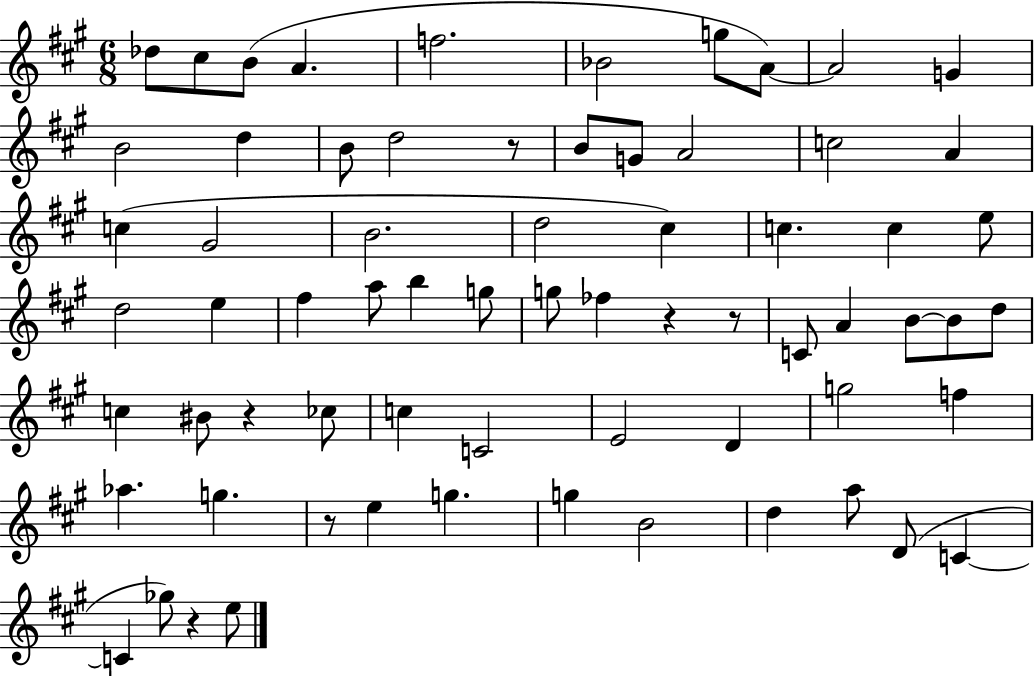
{
  \clef treble
  \numericTimeSignature
  \time 6/8
  \key a \major
  des''8 cis''8 b'8( a'4. | f''2. | bes'2 g''8 a'8~) | a'2 g'4 | \break b'2 d''4 | b'8 d''2 r8 | b'8 g'8 a'2 | c''2 a'4 | \break c''4( gis'2 | b'2. | d''2 cis''4) | c''4. c''4 e''8 | \break d''2 e''4 | fis''4 a''8 b''4 g''8 | g''8 fes''4 r4 r8 | c'8 a'4 b'8~ b'8 d''8 | \break c''4 bis'8 r4 ces''8 | c''4 c'2 | e'2 d'4 | g''2 f''4 | \break aes''4. g''4. | r8 e''4 g''4. | g''4 b'2 | d''4 a''8 d'8( c'4~ | \break c'4 ges''8) r4 e''8 | \bar "|."
}